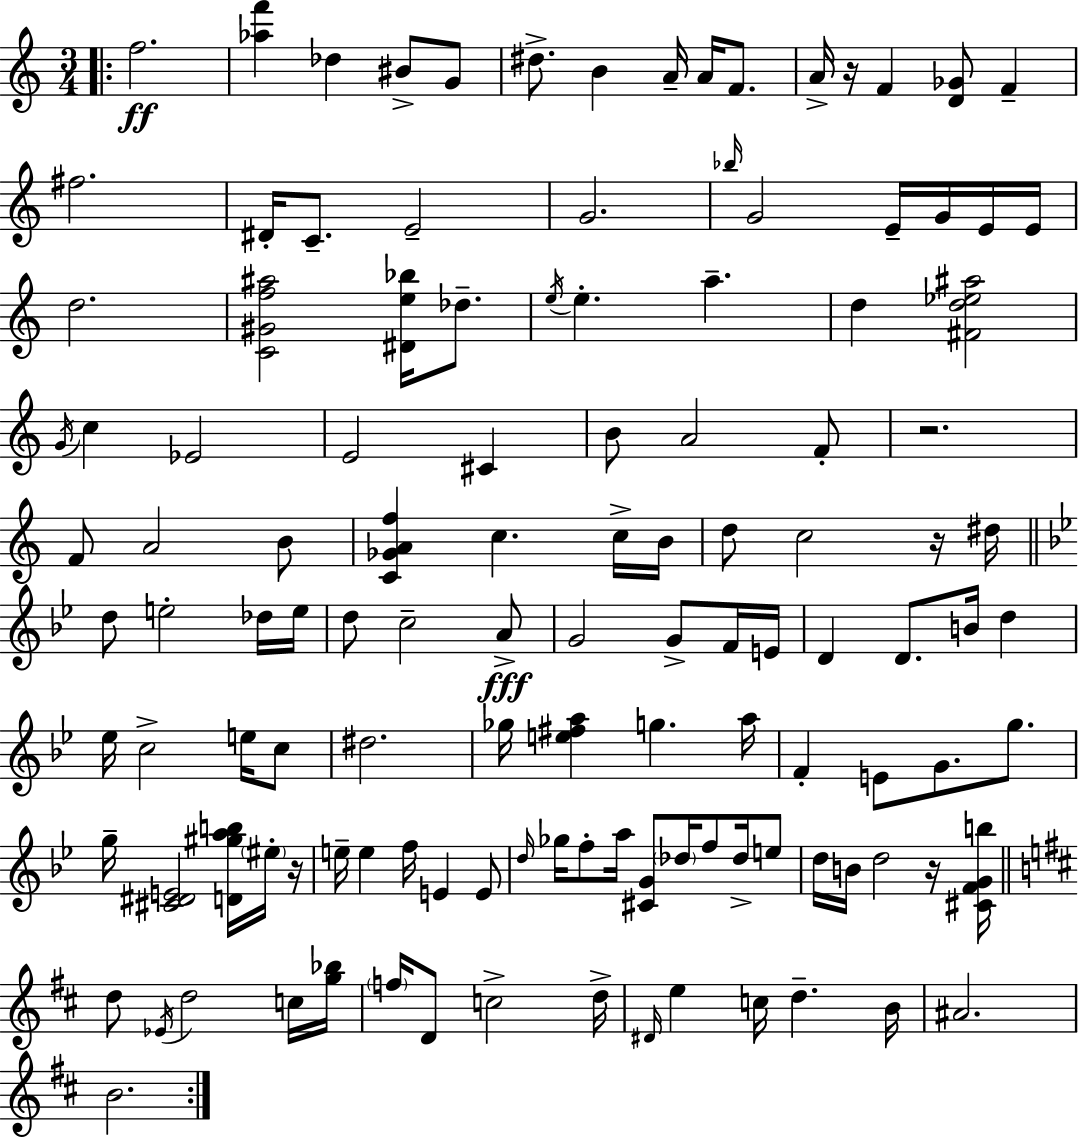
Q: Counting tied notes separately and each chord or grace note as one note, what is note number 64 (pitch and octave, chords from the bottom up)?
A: D4